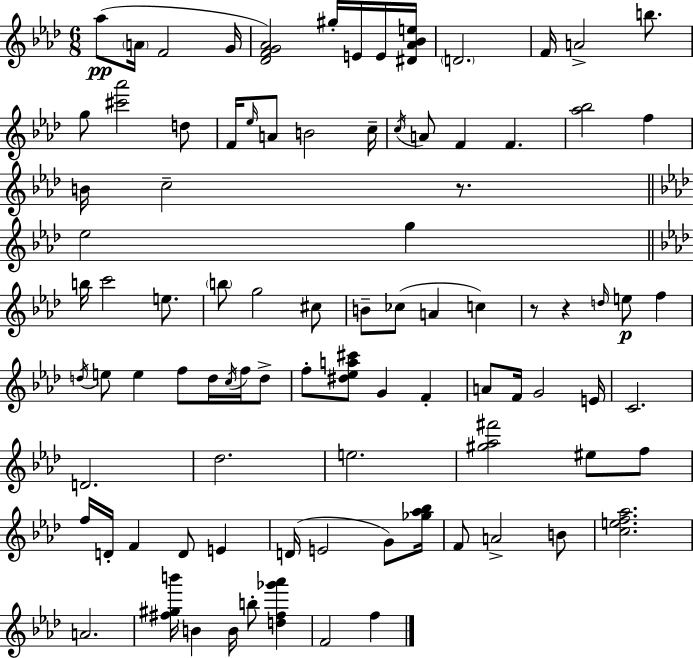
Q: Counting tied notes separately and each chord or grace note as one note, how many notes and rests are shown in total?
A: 91